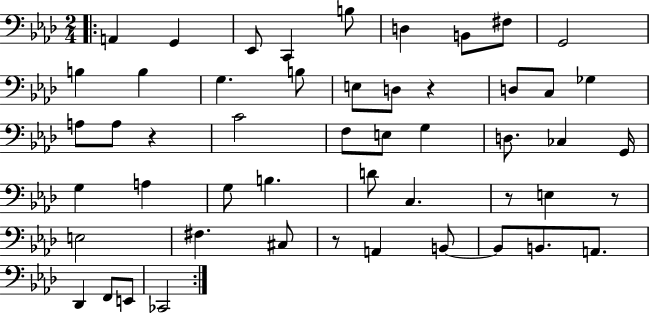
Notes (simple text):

A2/q G2/q Eb2/e C2/q B3/e D3/q B2/e F#3/e G2/h B3/q B3/q G3/q. B3/e E3/e D3/e R/q D3/e C3/e Gb3/q A3/e A3/e R/q C4/h F3/e E3/e G3/q D3/e. Cb3/q G2/s G3/q A3/q G3/e B3/q. D4/e C3/q. R/e E3/q R/e E3/h F#3/q. C#3/e R/e A2/q B2/e B2/e B2/e. A2/e. Db2/q F2/e E2/e Cb2/h